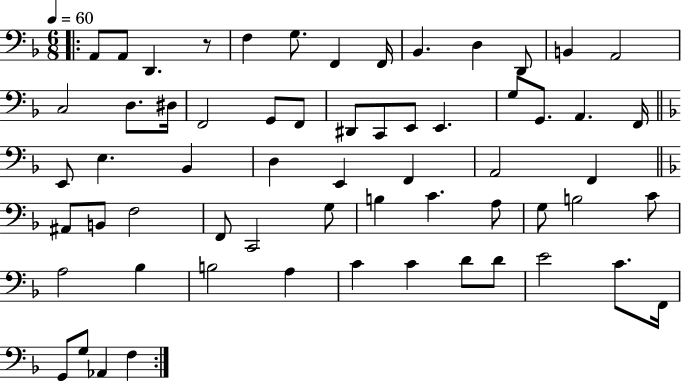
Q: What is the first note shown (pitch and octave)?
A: A2